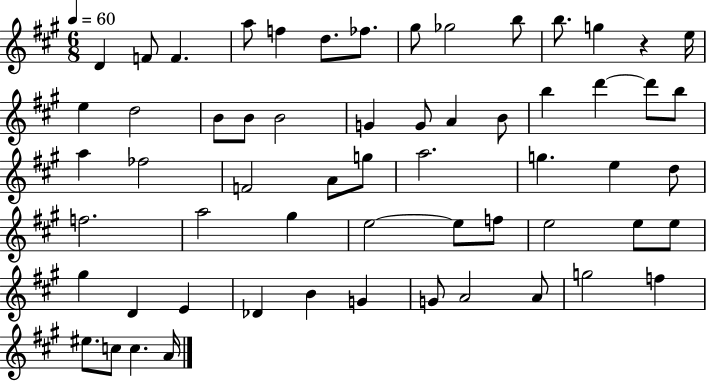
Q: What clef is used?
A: treble